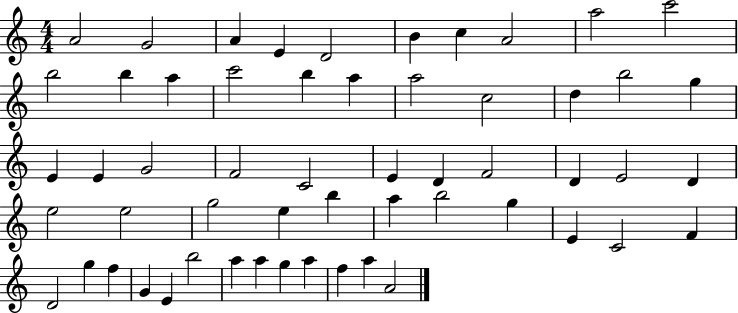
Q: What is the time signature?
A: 4/4